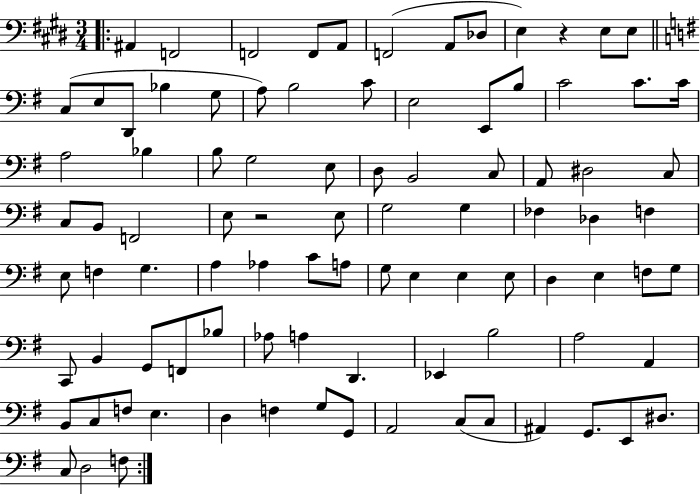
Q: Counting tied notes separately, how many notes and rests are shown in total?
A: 93